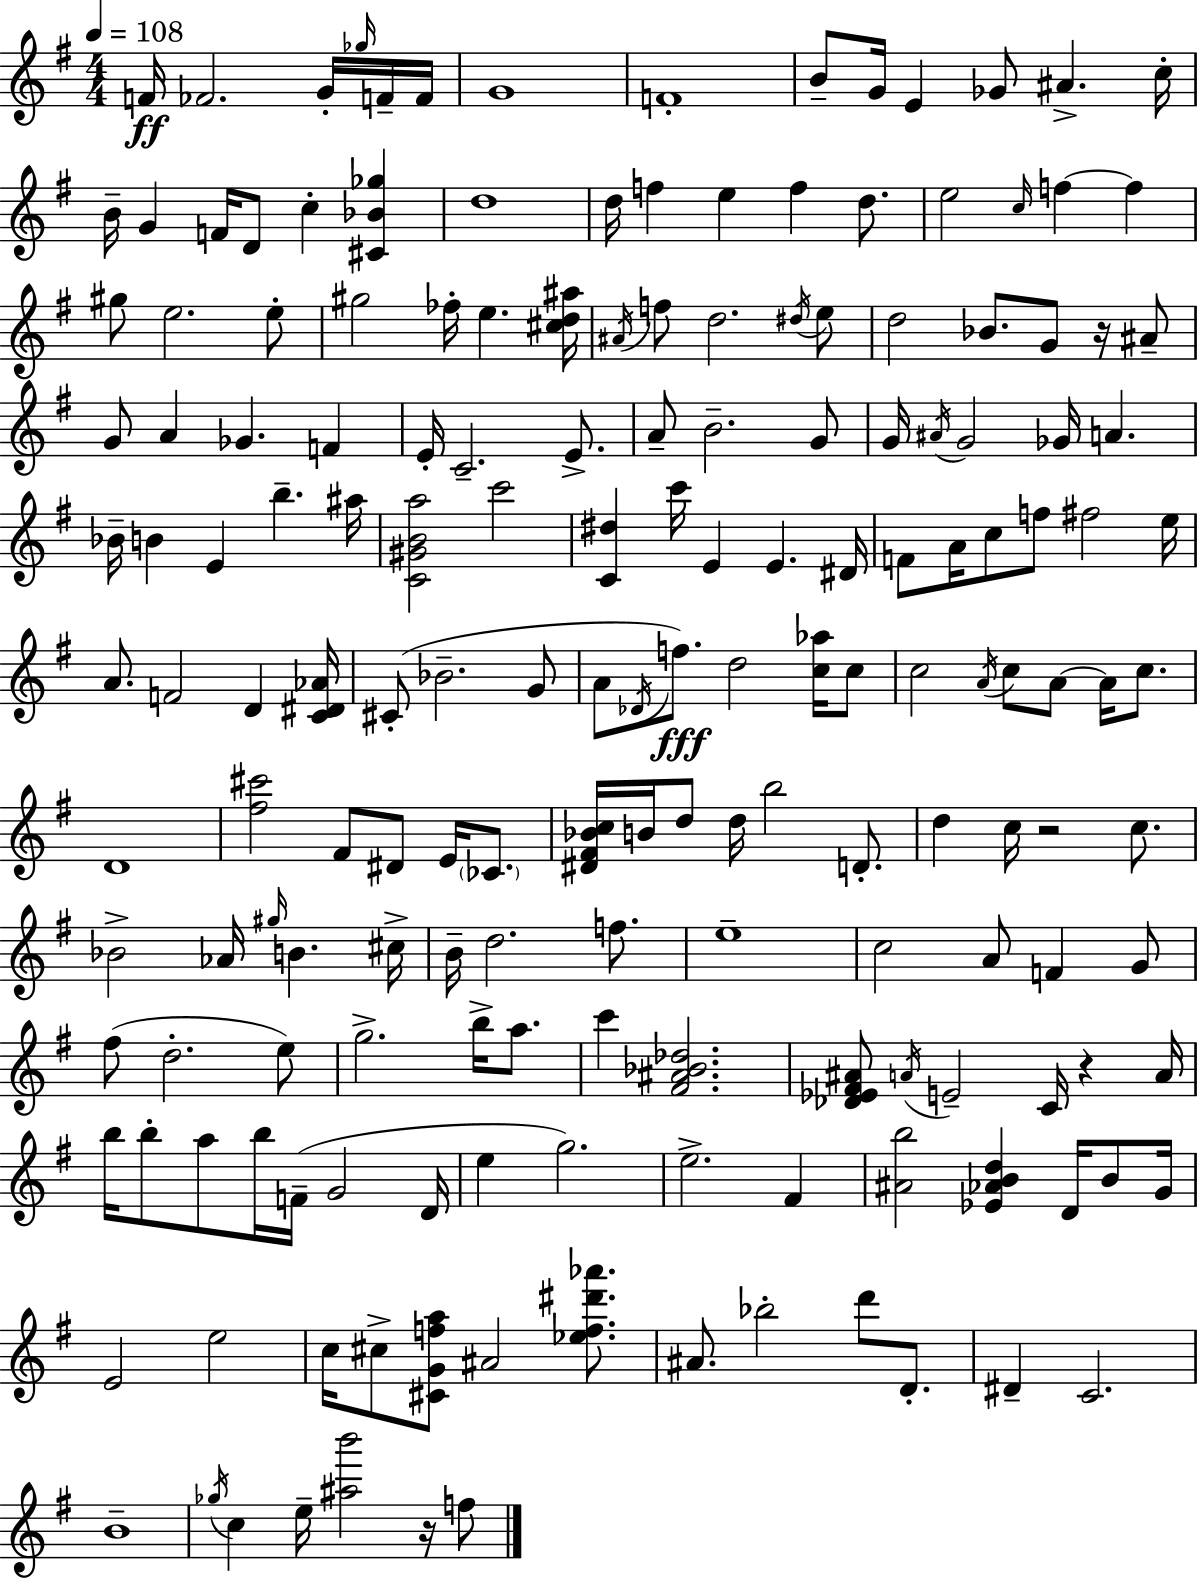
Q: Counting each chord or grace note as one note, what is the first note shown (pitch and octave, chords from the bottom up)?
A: F4